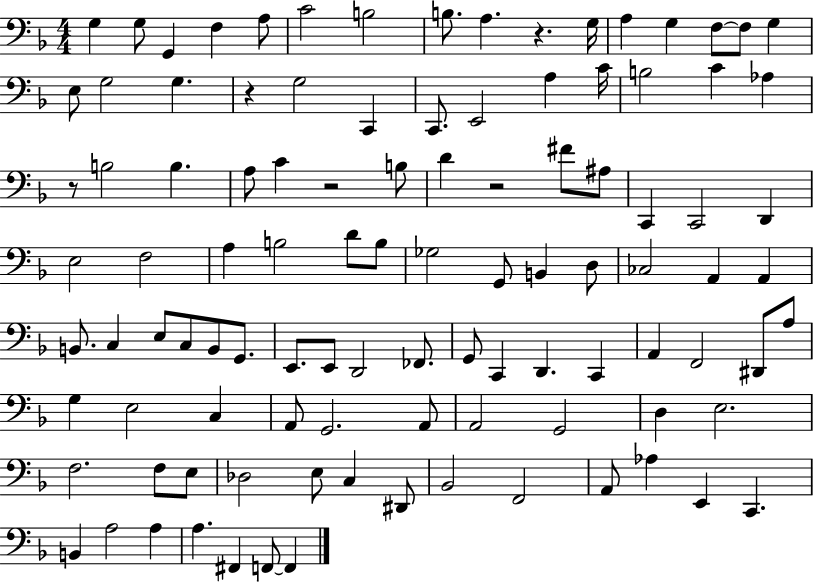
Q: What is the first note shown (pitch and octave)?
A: G3